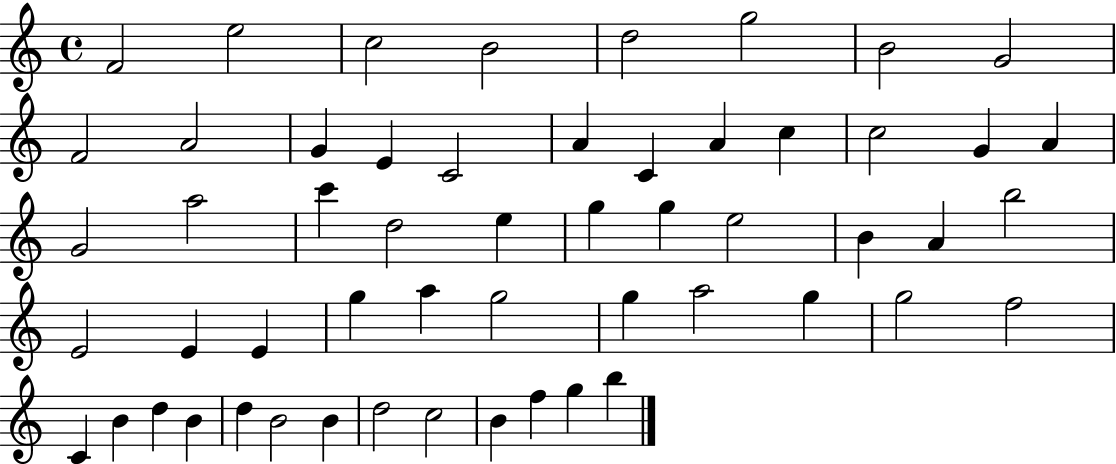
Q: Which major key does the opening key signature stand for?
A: C major